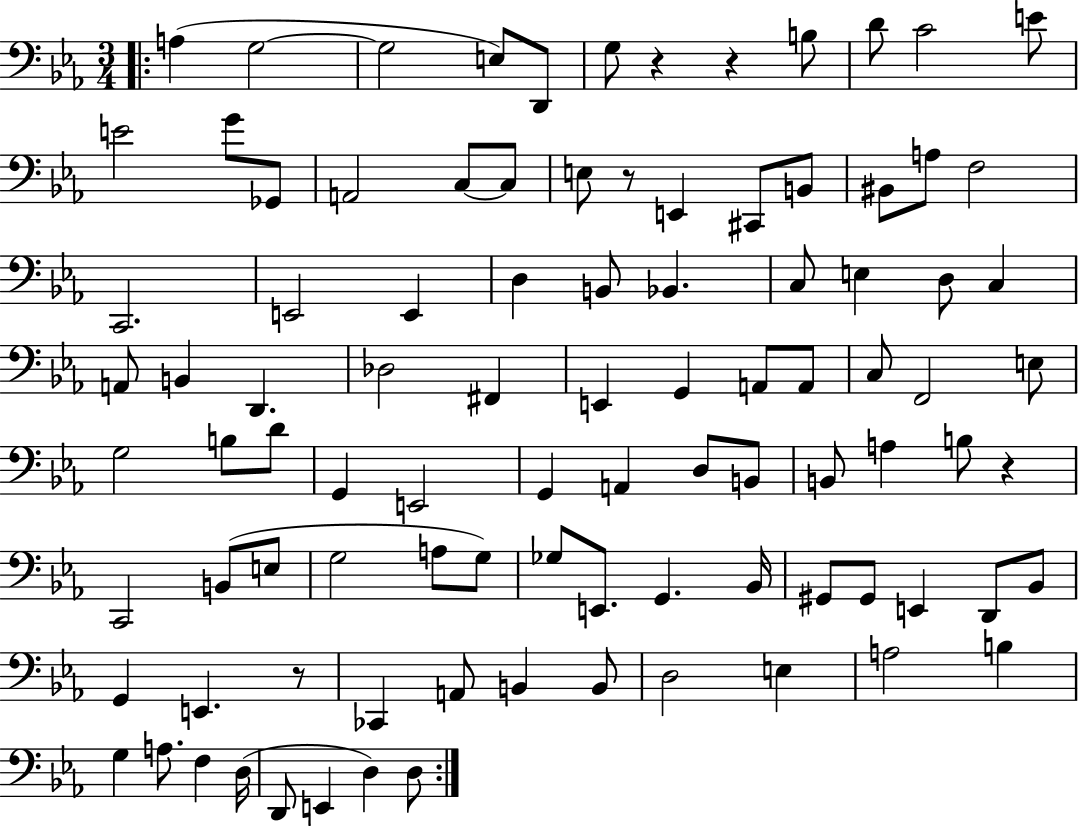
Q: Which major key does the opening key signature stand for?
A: Eb major